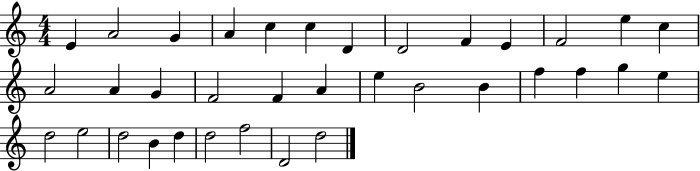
{
  \clef treble
  \numericTimeSignature
  \time 4/4
  \key c \major
  e'4 a'2 g'4 | a'4 c''4 c''4 d'4 | d'2 f'4 e'4 | f'2 e''4 c''4 | \break a'2 a'4 g'4 | f'2 f'4 a'4 | e''4 b'2 b'4 | f''4 f''4 g''4 e''4 | \break d''2 e''2 | d''2 b'4 d''4 | d''2 f''2 | d'2 d''2 | \break \bar "|."
}